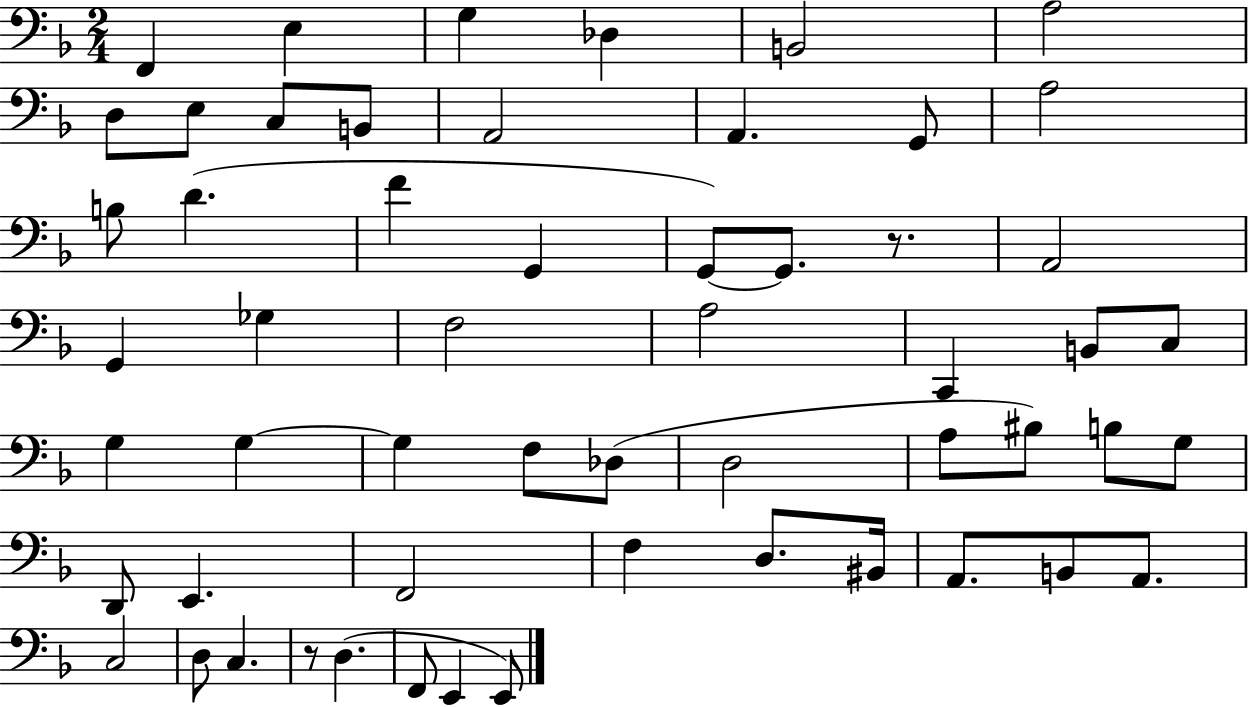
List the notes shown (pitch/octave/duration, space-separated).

F2/q E3/q G3/q Db3/q B2/h A3/h D3/e E3/e C3/e B2/e A2/h A2/q. G2/e A3/h B3/e D4/q. F4/q G2/q G2/e G2/e. R/e. A2/h G2/q Gb3/q F3/h A3/h C2/q B2/e C3/e G3/q G3/q G3/q F3/e Db3/e D3/h A3/e B#3/e B3/e G3/e D2/e E2/q. F2/h F3/q D3/e. B#2/s A2/e. B2/e A2/e. C3/h D3/e C3/q. R/e D3/q. F2/e E2/q E2/e